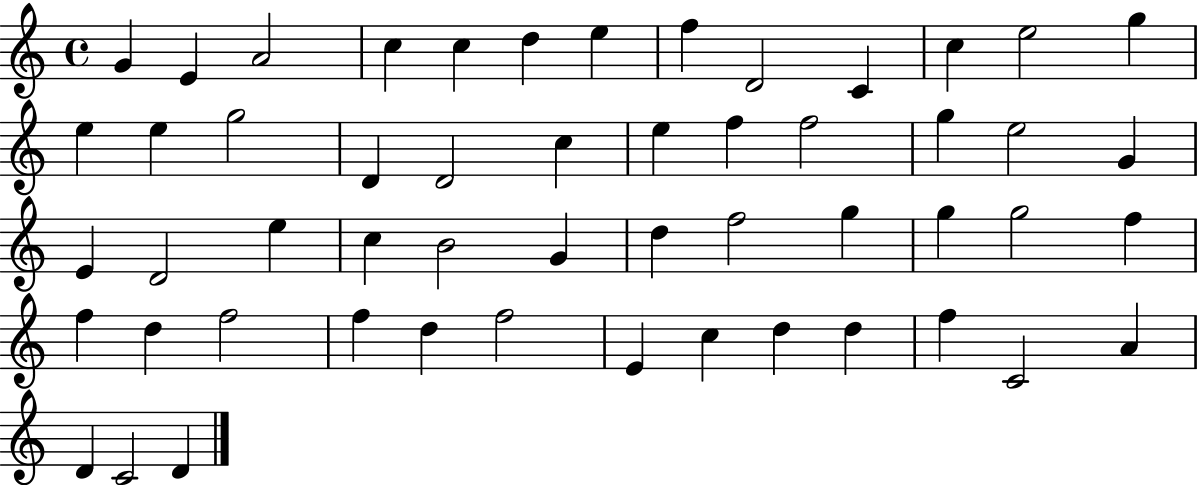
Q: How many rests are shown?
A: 0